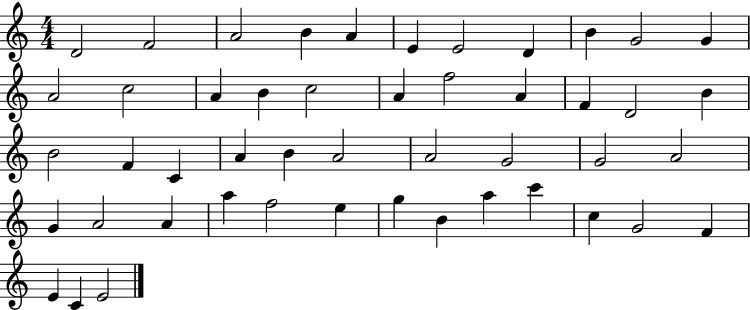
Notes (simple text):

D4/h F4/h A4/h B4/q A4/q E4/q E4/h D4/q B4/q G4/h G4/q A4/h C5/h A4/q B4/q C5/h A4/q F5/h A4/q F4/q D4/h B4/q B4/h F4/q C4/q A4/q B4/q A4/h A4/h G4/h G4/h A4/h G4/q A4/h A4/q A5/q F5/h E5/q G5/q B4/q A5/q C6/q C5/q G4/h F4/q E4/q C4/q E4/h